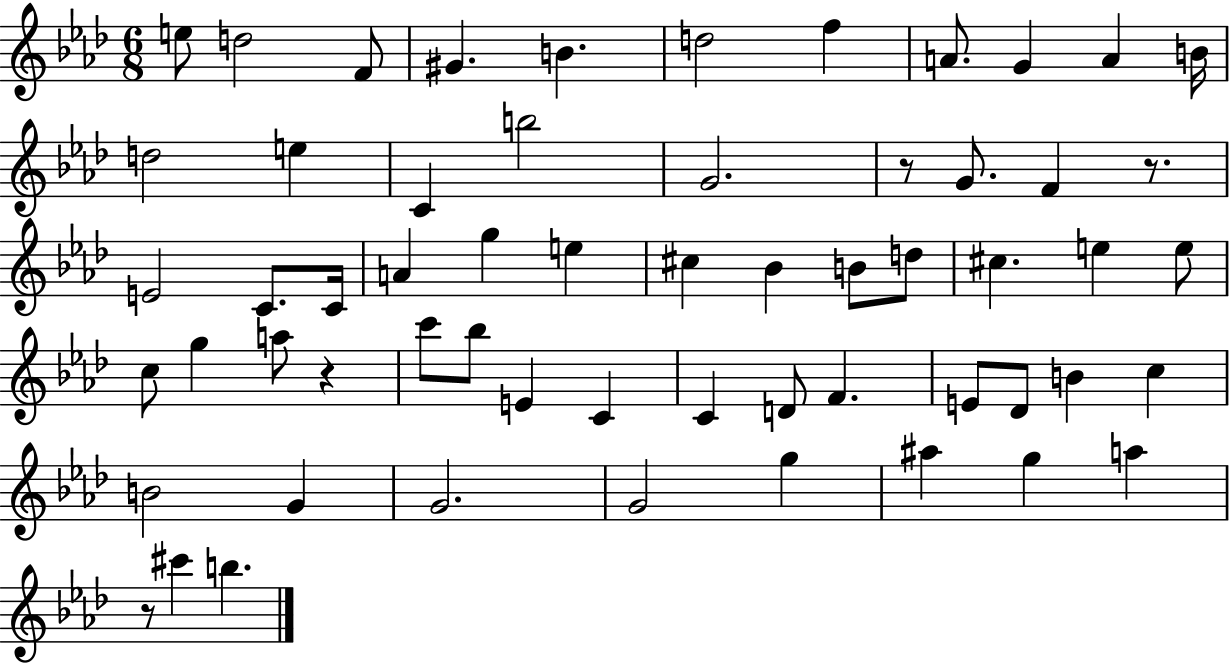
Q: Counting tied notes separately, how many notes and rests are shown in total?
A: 59